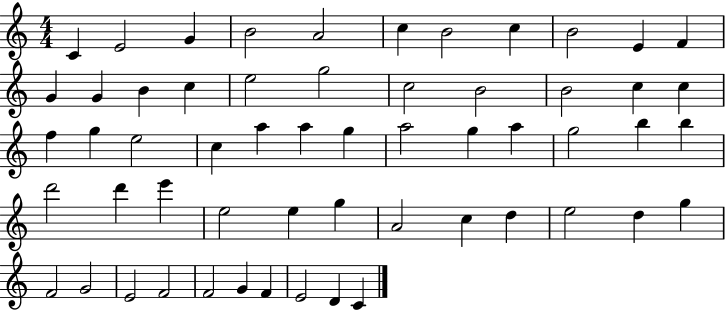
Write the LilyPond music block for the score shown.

{
  \clef treble
  \numericTimeSignature
  \time 4/4
  \key c \major
  c'4 e'2 g'4 | b'2 a'2 | c''4 b'2 c''4 | b'2 e'4 f'4 | \break g'4 g'4 b'4 c''4 | e''2 g''2 | c''2 b'2 | b'2 c''4 c''4 | \break f''4 g''4 e''2 | c''4 a''4 a''4 g''4 | a''2 g''4 a''4 | g''2 b''4 b''4 | \break d'''2 d'''4 e'''4 | e''2 e''4 g''4 | a'2 c''4 d''4 | e''2 d''4 g''4 | \break f'2 g'2 | e'2 f'2 | f'2 g'4 f'4 | e'2 d'4 c'4 | \break \bar "|."
}